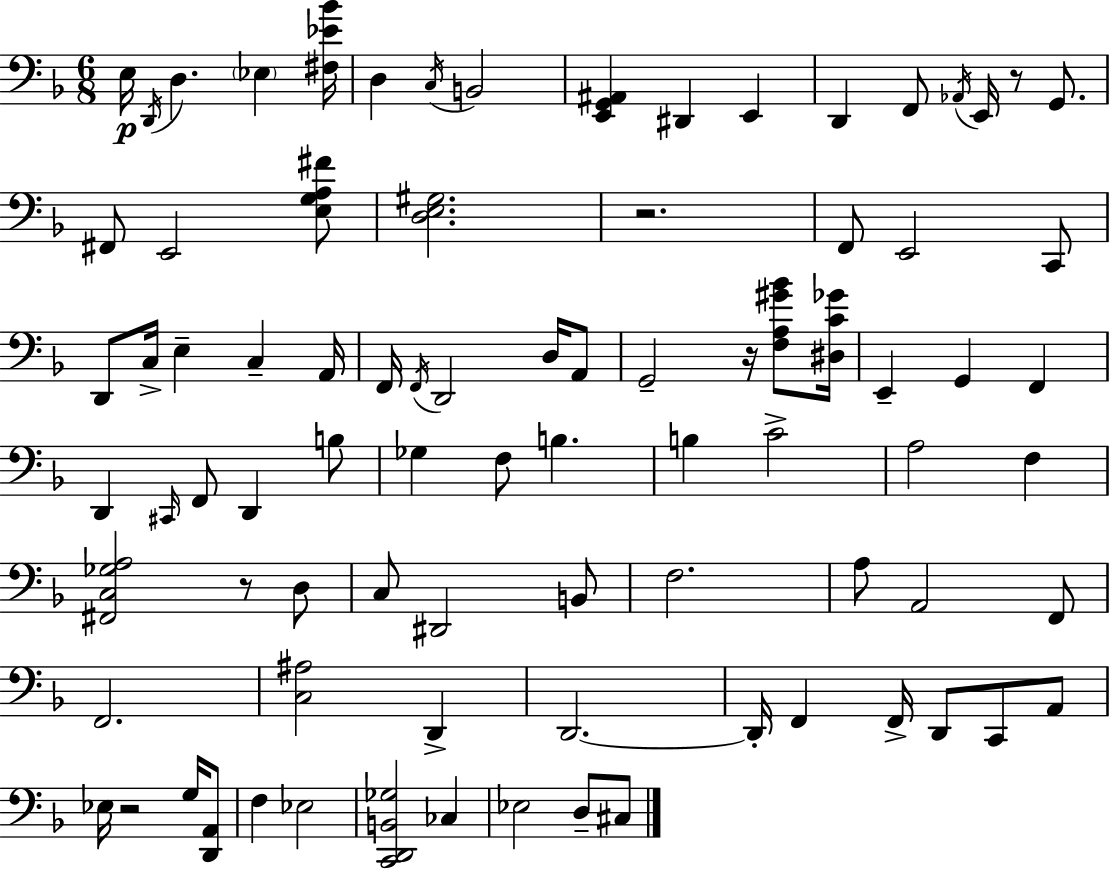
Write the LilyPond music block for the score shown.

{
  \clef bass
  \numericTimeSignature
  \time 6/8
  \key d \minor
  e16\p \acciaccatura { d,16 } d4. \parenthesize ees4 <fis ees' bes'>16 | d4 \acciaccatura { c16 } b,2 | <e, g, ais,>4 dis,4 e,4 | d,4 f,8 \acciaccatura { aes,16 } e,16 r8 g,8. | \break fis,8 e,2 <e g a fis'>8 | <d e gis>2. | r2. | f,8 e,2 c,8 | \break d,8 c16-> e4-- c4-- a,16 | f,16 \acciaccatura { f,16 } d,2 d16 a,8 | g,2-- r16 <f a gis' bes'>8 <dis c' ges'>16 | e,4-- g,4 f,4 | \break d,4 \grace { cis,16 } f,8 d,4 b8 | ges4 f8 b4. | b4 c'2-> | a2 f4 | \break <fis, c ges a>2 r8 d8 | c8 dis,2 b,8 | f2. | a8 a,2 f,8 | \break f,2. | <c ais>2 d,4-> | d,2.~ | d,16-. f,4 f,16-> d,8 c,8 a,8 | \break ees16 r2 g16 <d, a,>8 | f4 ees2 | <c, d, b, ges>2 ces4 | ees2 d8-- cis8 | \break \bar "|."
}